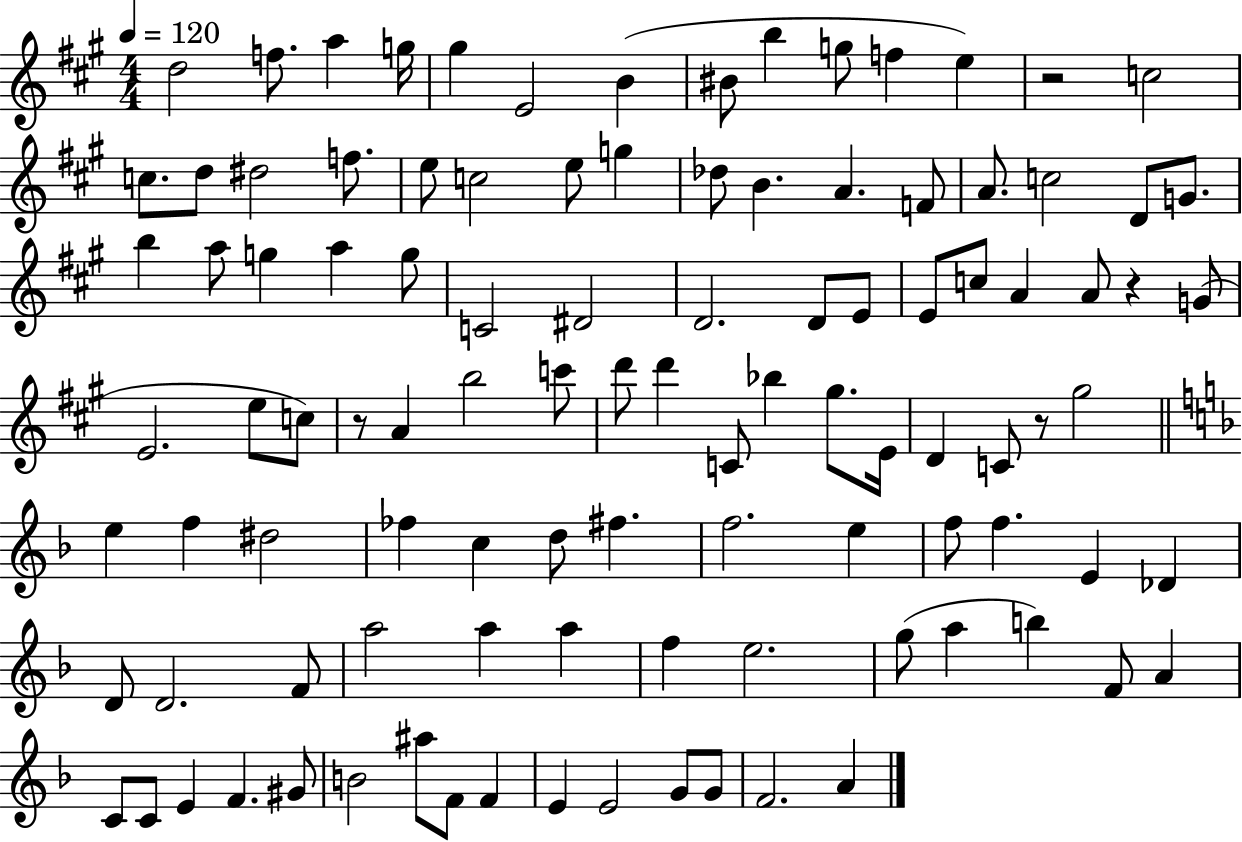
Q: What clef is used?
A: treble